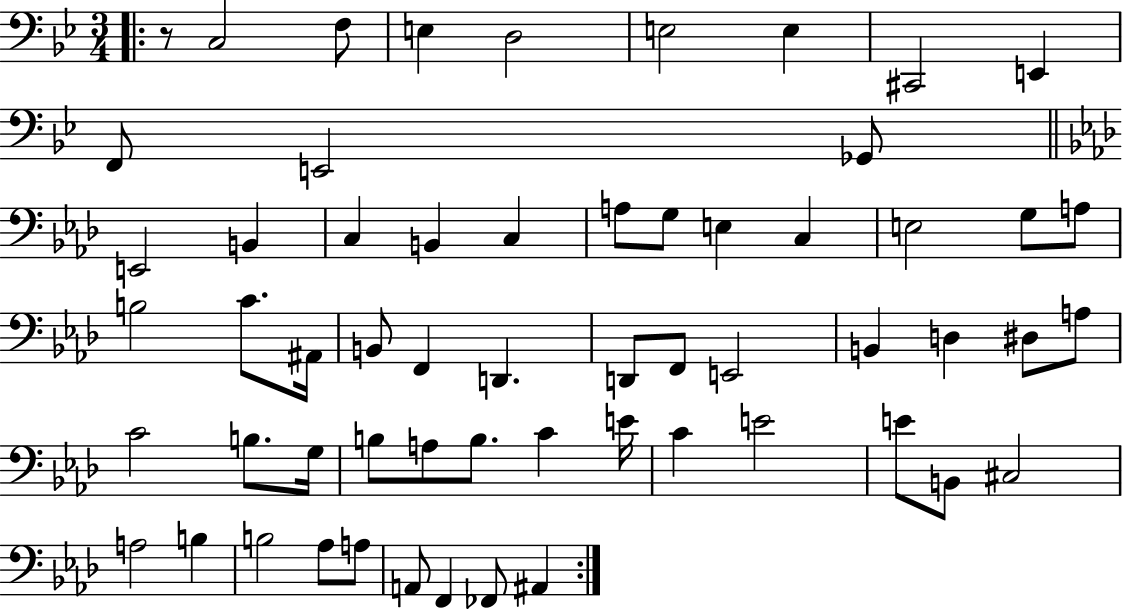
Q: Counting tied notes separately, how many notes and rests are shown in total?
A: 59